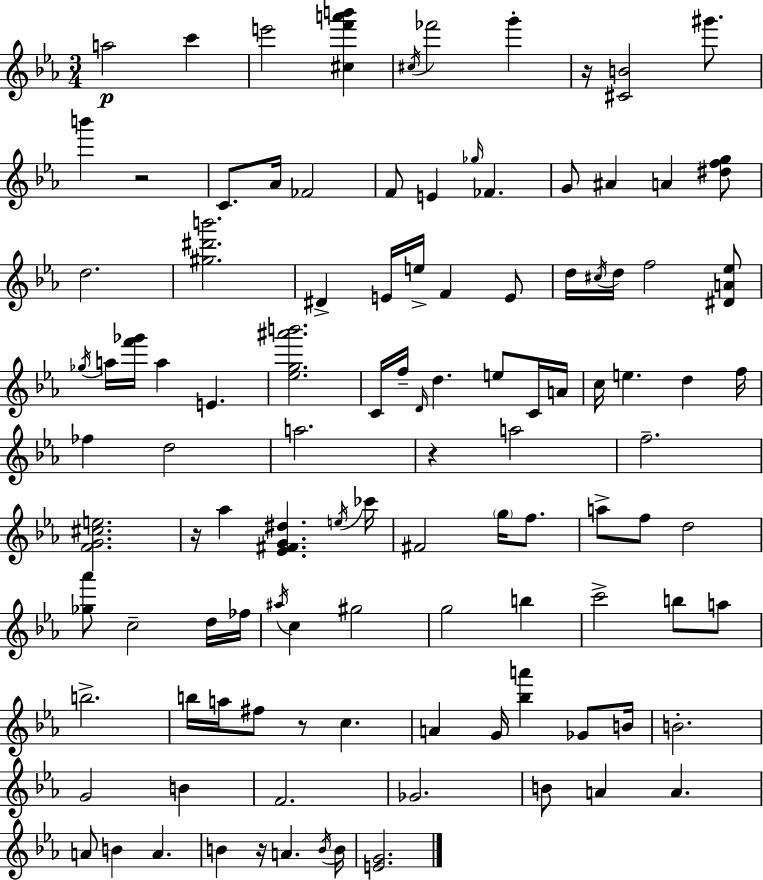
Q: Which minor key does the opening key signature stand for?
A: C minor